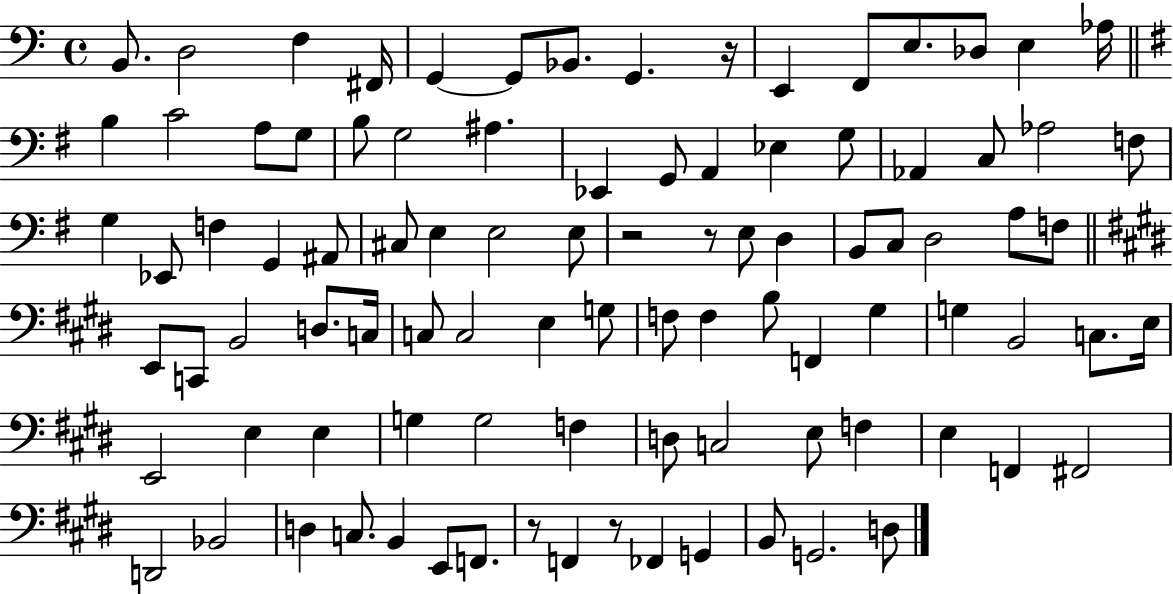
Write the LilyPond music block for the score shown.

{
  \clef bass
  \time 4/4
  \defaultTimeSignature
  \key c \major
  b,8. d2 f4 fis,16 | g,4~ g,8 bes,8. g,4. r16 | e,4 f,8 e8. des8 e4 aes16 | \bar "||" \break \key g \major b4 c'2 a8 g8 | b8 g2 ais4. | ees,4 g,8 a,4 ees4 g8 | aes,4 c8 aes2 f8 | \break g4 ees,8 f4 g,4 ais,8 | cis8 e4 e2 e8 | r2 r8 e8 d4 | b,8 c8 d2 a8 f8 | \break \bar "||" \break \key e \major e,8 c,8 b,2 d8. c16 | c8 c2 e4 g8 | f8 f4 b8 f,4 gis4 | g4 b,2 c8. e16 | \break e,2 e4 e4 | g4 g2 f4 | d8 c2 e8 f4 | e4 f,4 fis,2 | \break d,2 bes,2 | d4 c8. b,4 e,8 f,8. | r8 f,4 r8 fes,4 g,4 | b,8 g,2. d8 | \break \bar "|."
}